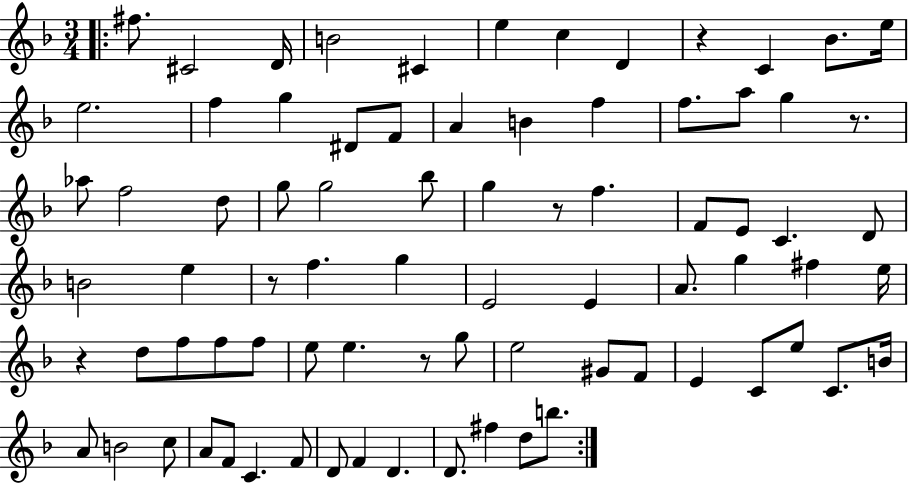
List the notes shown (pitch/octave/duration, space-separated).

F#5/e. C#4/h D4/s B4/h C#4/q E5/q C5/q D4/q R/q C4/q Bb4/e. E5/s E5/h. F5/q G5/q D#4/e F4/e A4/q B4/q F5/q F5/e. A5/e G5/q R/e. Ab5/e F5/h D5/e G5/e G5/h Bb5/e G5/q R/e F5/q. F4/e E4/e C4/q. D4/e B4/h E5/q R/e F5/q. G5/q E4/h E4/q A4/e. G5/q F#5/q E5/s R/q D5/e F5/e F5/e F5/e E5/e E5/q. R/e G5/e E5/h G#4/e F4/e E4/q C4/e E5/e C4/e. B4/s A4/e B4/h C5/e A4/e F4/e C4/q. F4/e D4/e F4/q D4/q. D4/e. F#5/q D5/e B5/e.